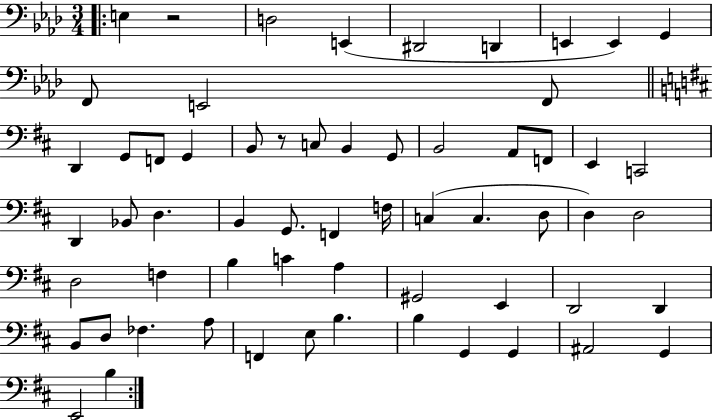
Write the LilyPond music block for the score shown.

{
  \clef bass
  \numericTimeSignature
  \time 3/4
  \key aes \major
  \repeat volta 2 { \bar ".|:" e4 r2 | d2 e,4( | dis,2 d,4 | e,4 e,4) g,4 | \break f,8 e,2 f,8 | \bar "||" \break \key d \major d,4 g,8 f,8 g,4 | b,8 r8 c8 b,4 g,8 | b,2 a,8 f,8 | e,4 c,2 | \break d,4 bes,8 d4. | b,4 g,8. f,4 f16 | c4( c4. d8 | d4) d2 | \break d2 f4 | b4 c'4 a4 | gis,2 e,4 | d,2 d,4 | \break b,8 d8 fes4. a8 | f,4 e8 b4. | b4 g,4 g,4 | ais,2 g,4 | \break e,2 b4 | }
}